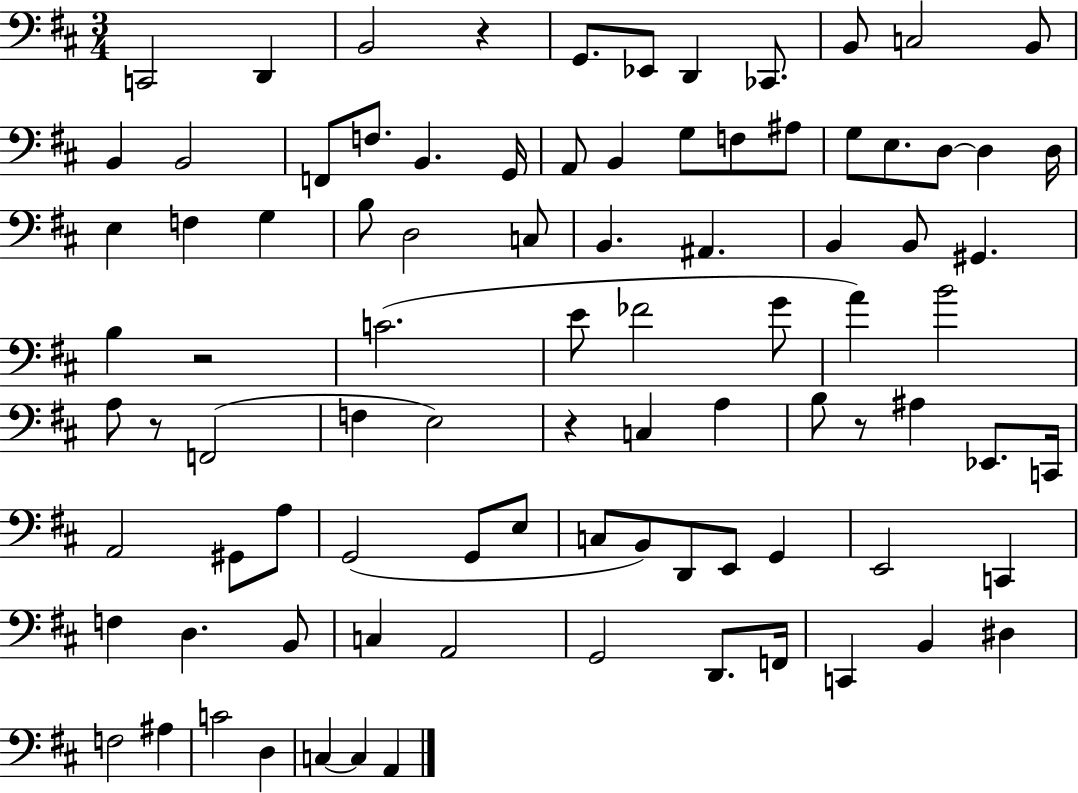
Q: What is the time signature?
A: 3/4